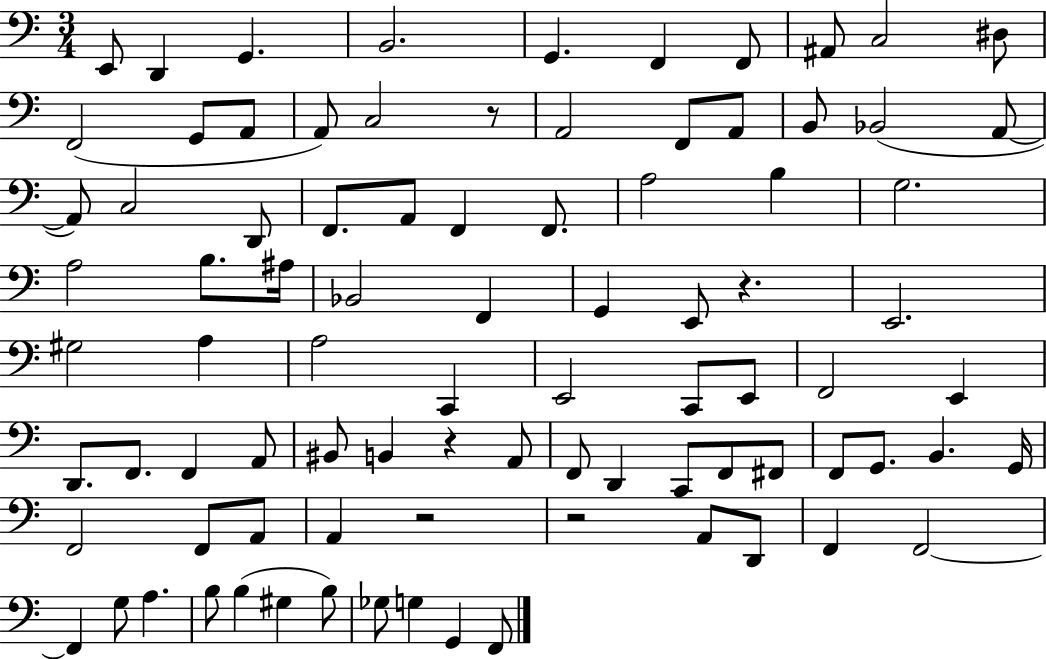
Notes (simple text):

E2/e D2/q G2/q. B2/h. G2/q. F2/q F2/e A#2/e C3/h D#3/e F2/h G2/e A2/e A2/e C3/h R/e A2/h F2/e A2/e B2/e Bb2/h A2/e A2/e C3/h D2/e F2/e. A2/e F2/q F2/e. A3/h B3/q G3/h. A3/h B3/e. A#3/s Bb2/h F2/q G2/q E2/e R/q. E2/h. G#3/h A3/q A3/h C2/q E2/h C2/e E2/e F2/h E2/q D2/e. F2/e. F2/q A2/e B#2/e B2/q R/q A2/e F2/e D2/q C2/e F2/e F#2/e F2/e G2/e. B2/q. G2/s F2/h F2/e A2/e A2/q R/h R/h A2/e D2/e F2/q F2/h F2/q G3/e A3/q. B3/e B3/q G#3/q B3/e Gb3/e G3/q G2/q F2/e